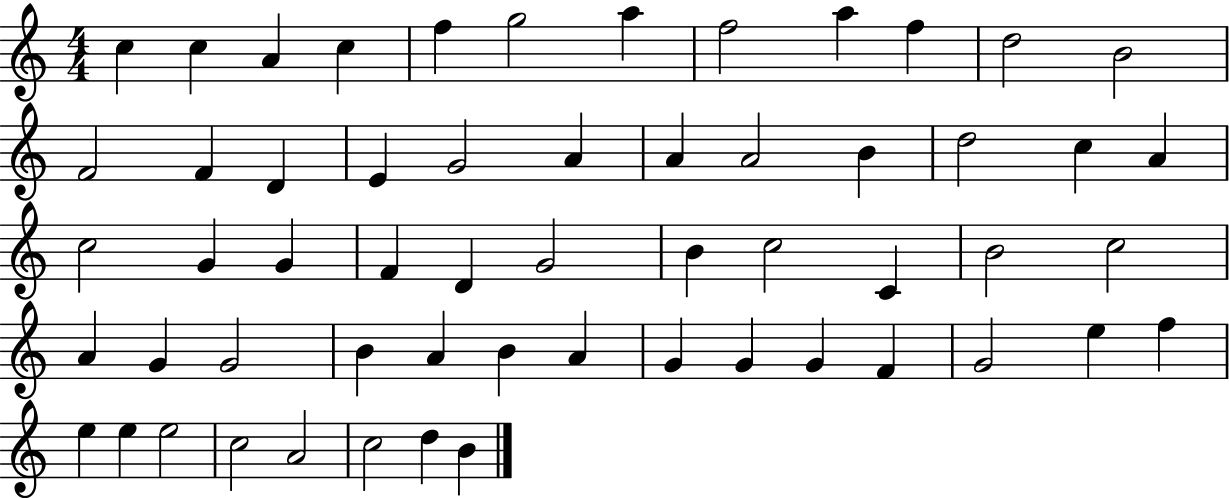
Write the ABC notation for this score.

X:1
T:
M:4/4
L:1/8
K:C
c2 c2 A2 c2 | f2 g4 a2 | f4 a2 f2 | d4 B4 |
F4 F2 D2 | E2 G4 A2 | A2 A4 B2 | d4 c2 A2 |
c4 G2 G2 | F2 D2 G4 | B2 c4 C2 | B4 c4 |
A2 G2 G4 | B2 A2 B2 A2 | G2 G2 G2 F2 | G4 e2 f2 |
e2 e2 e4 | c4 A4 | c4 d2 B2 |]